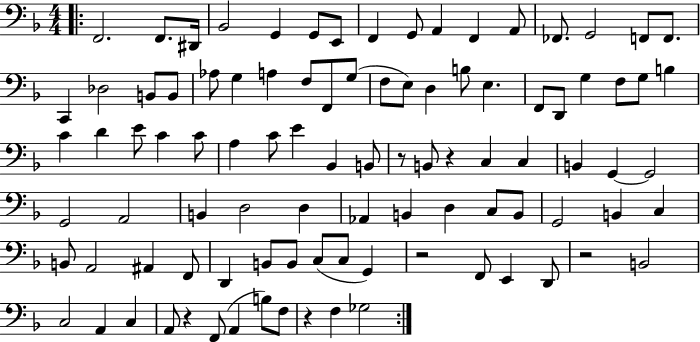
X:1
T:
M:4/4
L:1/8
K:F clef=bass
|: F,,6 F,,3/2 ^D,,/2 | B,,4 G,,2 G,, E,, | F,,2 G,, A,,2 F,,2 A,, | _F,,3/2 G,,4 =F,, =F,,3/2 |
C,,2 _D,4 =B,, =B,, | _A, G,2 =A,2 F, F,, (G, | F, E,) D,2 =B, E,3 | F,, D,, G,2 F, G, =B,2 |
C2 D2 E C2 C | A,2 C E2 B,,2 =B,, | z =B,, z2 C,2 C,2 | =B,,2 G,,2- G,,4 |
G,,4 A,,4 | =B,,2 D,4 D,2 | _A,,2 =B,,2 D,2 C, =B,, | G,,4 =B,,2 C,2 |
=B,, A,,4 ^A,,2 F,, | D,,2 =B,, =B,, (C, C, G,,2) | z4 F,, E,,2 D,, | z4 =B,,4 |
C,4 A,,2 C,2 | A,, z2 (F,, A,,2 =B,) F, | z2 F,2 _G,4 :|